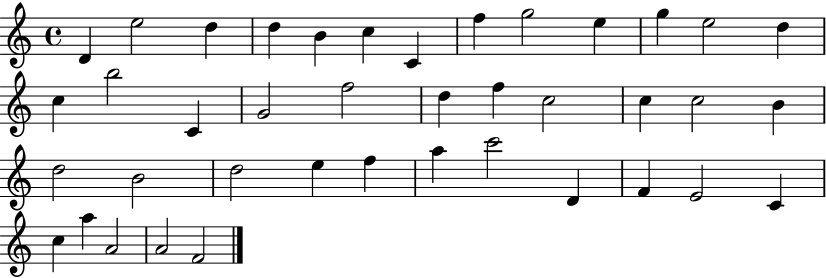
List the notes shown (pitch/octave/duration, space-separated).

D4/q E5/h D5/q D5/q B4/q C5/q C4/q F5/q G5/h E5/q G5/q E5/h D5/q C5/q B5/h C4/q G4/h F5/h D5/q F5/q C5/h C5/q C5/h B4/q D5/h B4/h D5/h E5/q F5/q A5/q C6/h D4/q F4/q E4/h C4/q C5/q A5/q A4/h A4/h F4/h